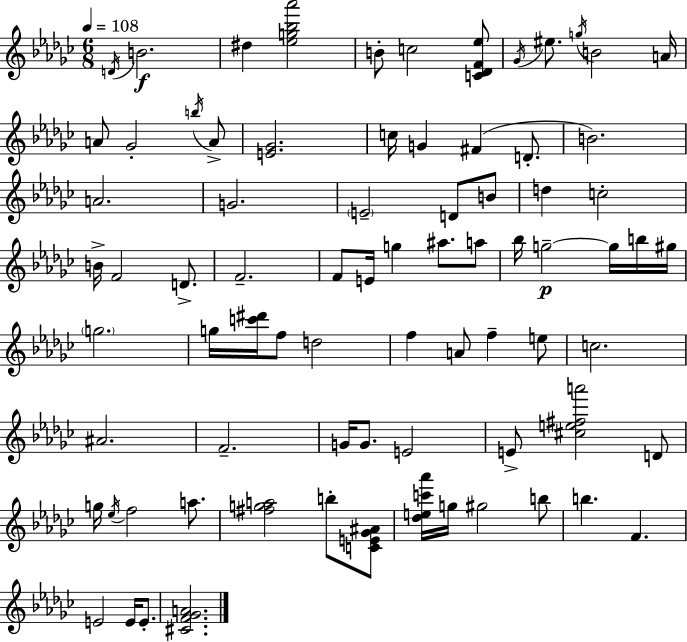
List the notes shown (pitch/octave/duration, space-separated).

{D4/s} B4/h. D#5/q [Eb5,G5,Bb5,Ab6]/h B4/e C5/h [C4,Db4,F4,Eb5]/e {Gb4/s} E#5/e. {G5/s} B4/h A4/s A4/e Gb4/h {B5/s} A4/e [E4,Gb4]/h. C5/s G4/q F#4/q D4/e. B4/h. A4/h. G4/h. E4/h D4/e B4/e D5/q C5/h B4/s F4/h D4/e. F4/h. F4/e E4/s G5/q A#5/e. A5/e Bb5/s G5/h G5/s B5/s G#5/s G5/h. G5/s [C6,D#6]/s F5/e D5/h F5/q A4/e F5/q E5/e C5/h. A#4/h. F4/h. G4/s G4/e. E4/h E4/e [C#5,E5,F#5,A6]/h D4/e G5/s {Eb5/s} F5/h A5/e. [F#5,G5,A5]/h B5/e [C4,E4,Gb4,A#4]/e [Db5,E5,C6,Ab6]/s G5/s G#5/h B5/e B5/q. F4/q. E4/h E4/s E4/e. [C#4,F4,Gb4,A4]/h.